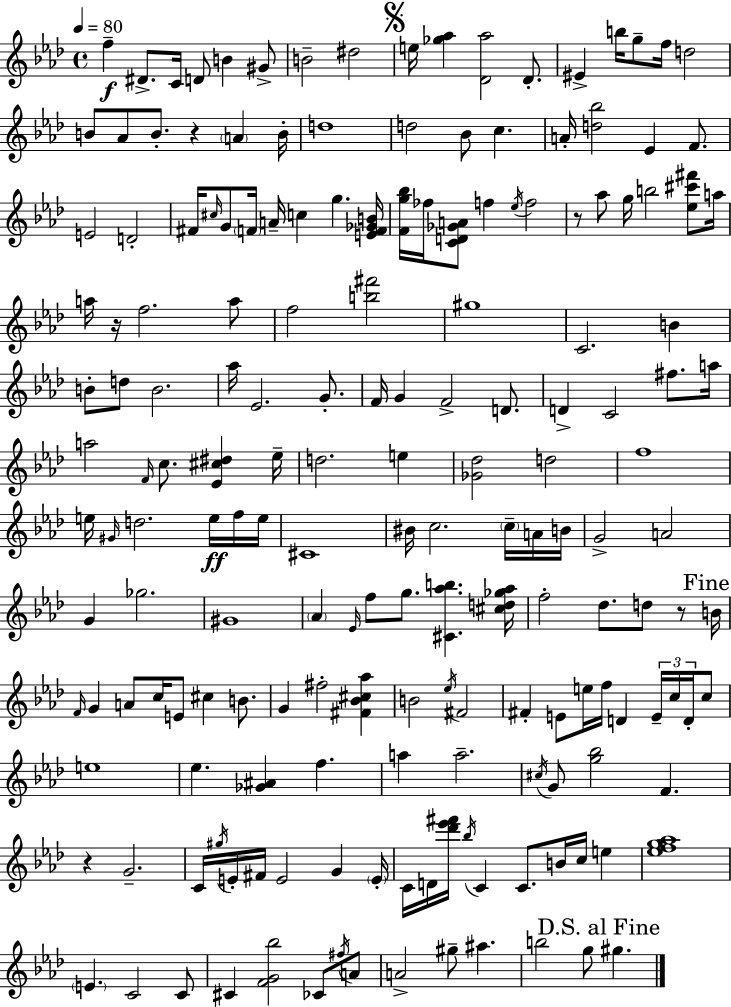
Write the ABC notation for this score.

X:1
T:
M:C
L:1/8
Q:1/4=80
K:Fm
!f!!tenuto!f2 !accent!^D3/2 C/2 =D =B2 !accent!^G | !tenuto!=B4 ^d4 !segno!| =e/2 [_ga]2 [Da]4 .D3/2 | !accent!^E2 =b/2 !tenuto!g f/2 =d4 |
=B A .=B3/2 z2 =A2 .=B/2 | =d8 | =d4 B c3 | .=A/2 [=db]4 E2 F3/2 |
=E4 .=D4 | ^F/2 {^c/2} G =F/2 !tenuto!=A/2 =c2 g3 [=E=F_G=B]/2 | [Fgb]/2 _f/2 [C=D_G=A] =f2 {/e/2} =f4 | z a g/2 =b4 [e^c'^f'] =a/2 |
=a/2 z/2 f6 =a | f4 [=b^f']4 | ^g8 | C6 =B2 |
.=B =d =B6 | a/2 E6 .G3/2 | F/2 G2 !accent!F4 =D3/2 | !accent!=D2 C4 ^f3/2 =a/2 |
=a4 {F/2} c3/2 [E^c^d]2 !tenuto!e/2 | =d6 =e2 | [_Gd]4 =d4 | f8 |
=e/2 {^G/2} =d6 !ff!=e/2 f/2 =e/2 | ^C8 | ^B/2 c6 !tenuto!c/2 =A/2 =B/2 | !accent!G4 =A4 |
G2 _g6 | ^G8 | A2 {E/2} f g3/2 [^Ca=b]3 [^c=d_ga]/2 | .f4 d3/2 =d z =B/2 "^Fine"|
{F/2} G2 =A c/2 =E ^c2 =B3/2 | G2 .^f4 [^FB^ca]2 | =B4 {/e/2} ^F4 | .^F2 =E =e/2 =f/2 =D2 (3!tenuto!=E/2 c/2 .=D/2 c |
=e8 | e3 [_G^A]2 f3 | =a2 !tenuto!=a6 | {/^c/2} G [gb]4 F3 |
z2 !tenuto!G6 | C/2 {/^g/2} .=E/2 ^F/2 =E4 =G2 .=E/2 | C/2 =D/2 [_d'e'^f']/2 {/b/2} C2 C3/2 =B/2 c/2 =e2 | [efga]8 |
=E3 C4 C | ^C2 [FGb]4 _C {/^f/2} =A | !accent!=A4 !tenuto!^g ^a3 | =b4 g ^g3 "^D.S. al Fine"|]